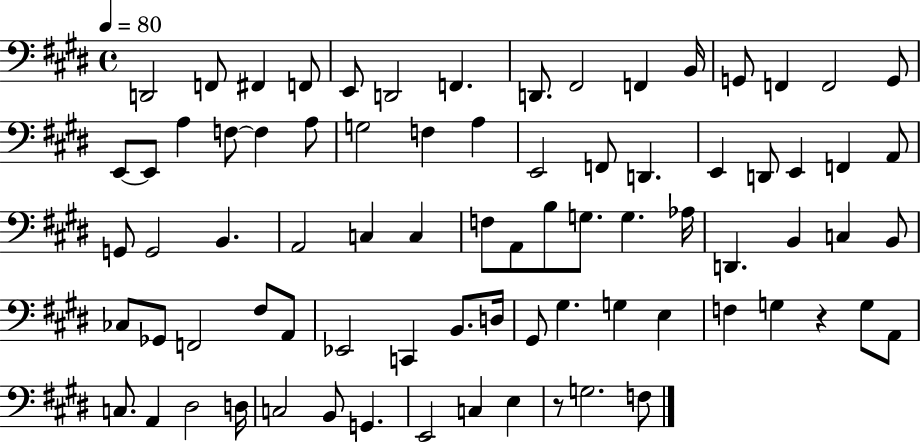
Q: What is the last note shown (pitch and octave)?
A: F3